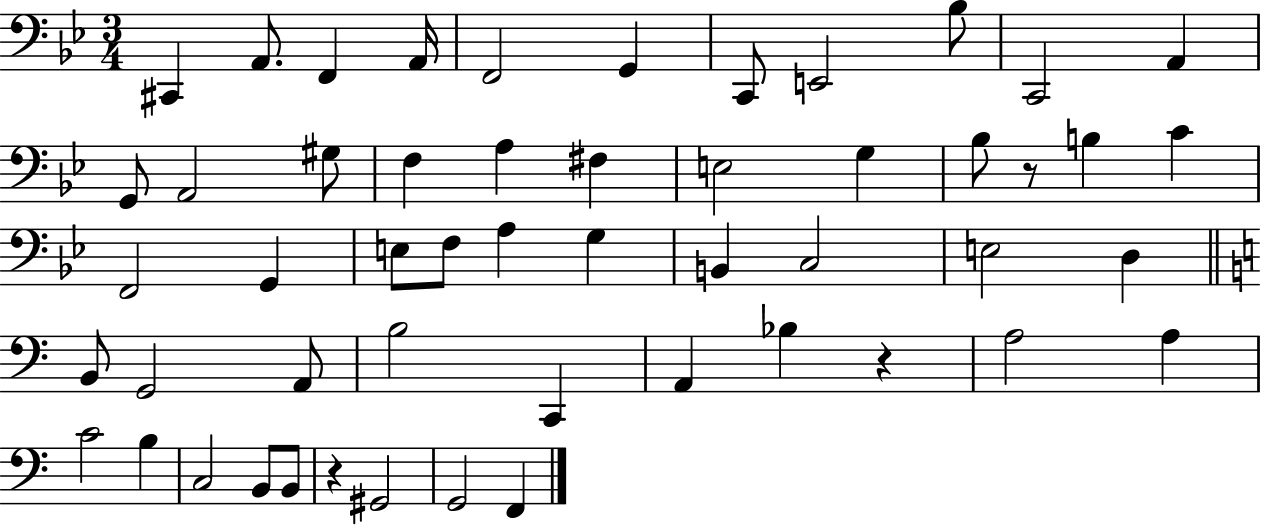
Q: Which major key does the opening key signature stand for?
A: Bb major